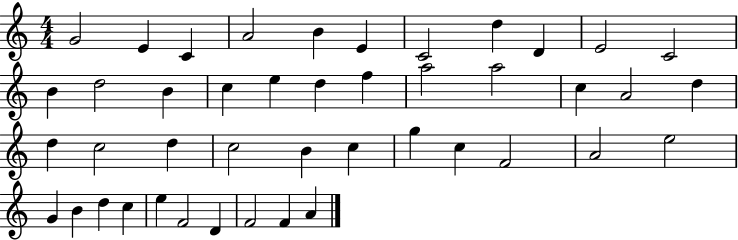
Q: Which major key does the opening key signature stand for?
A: C major